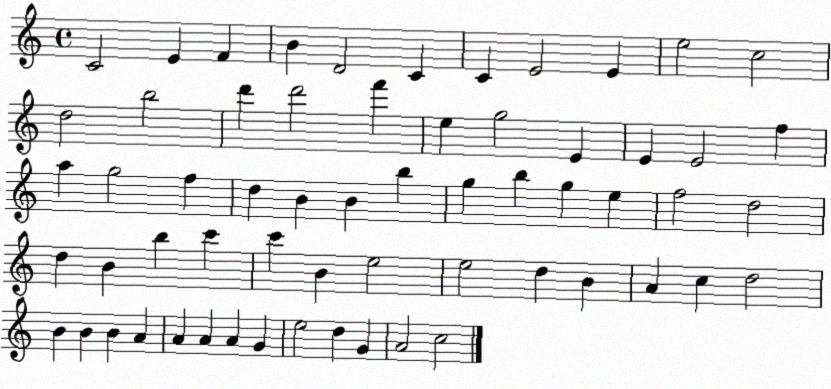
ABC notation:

X:1
T:
M:C
L:1/8
K:C
C4 E2 F2 | B2 D4 C2 | C2 E4 E2 | e4 c4 |
d4 b4 | d'2 d'4 f'2 | e2 g4 E2 | E2 E4 f2 |
a2 g4 f2 | d2 B2 B2 b2 | g2 b2 g2 e2 | f4 d4 |
d2 B2 b2 c'2 | c'2 B2 e4 | e4 d2 B2 | A2 c2 d4 |
B2 B2 B2 A2 | A2 A2 A2 G2 | e4 d2 G2 | A4 c4 |]